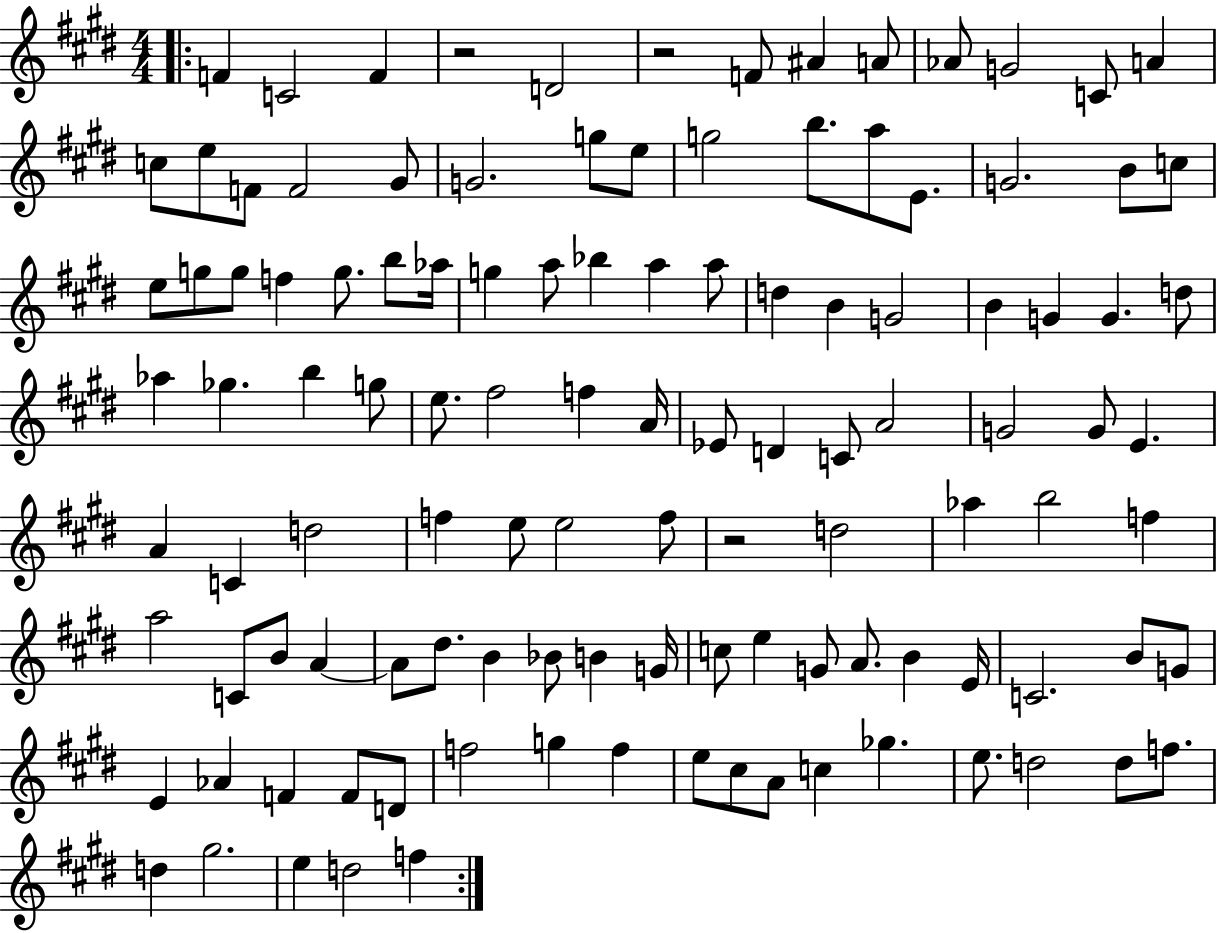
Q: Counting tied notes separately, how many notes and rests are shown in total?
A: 115